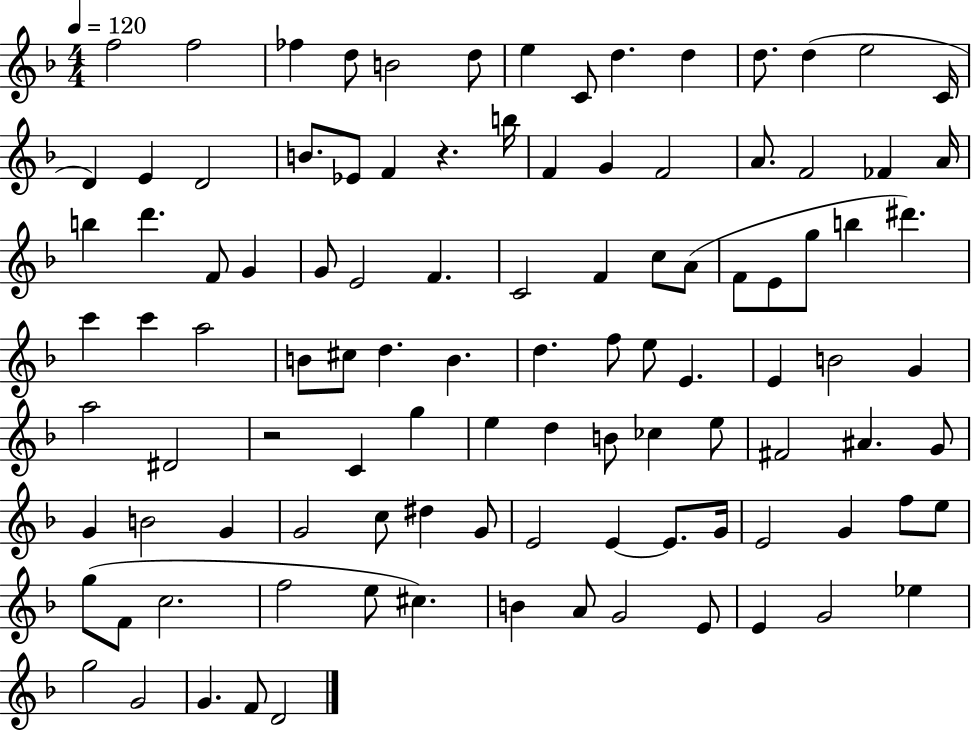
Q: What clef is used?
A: treble